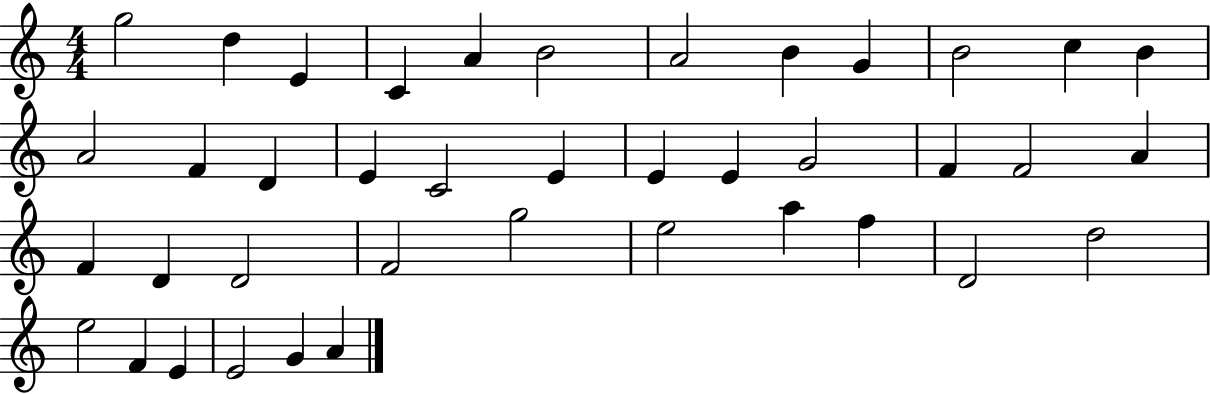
G5/h D5/q E4/q C4/q A4/q B4/h A4/h B4/q G4/q B4/h C5/q B4/q A4/h F4/q D4/q E4/q C4/h E4/q E4/q E4/q G4/h F4/q F4/h A4/q F4/q D4/q D4/h F4/h G5/h E5/h A5/q F5/q D4/h D5/h E5/h F4/q E4/q E4/h G4/q A4/q